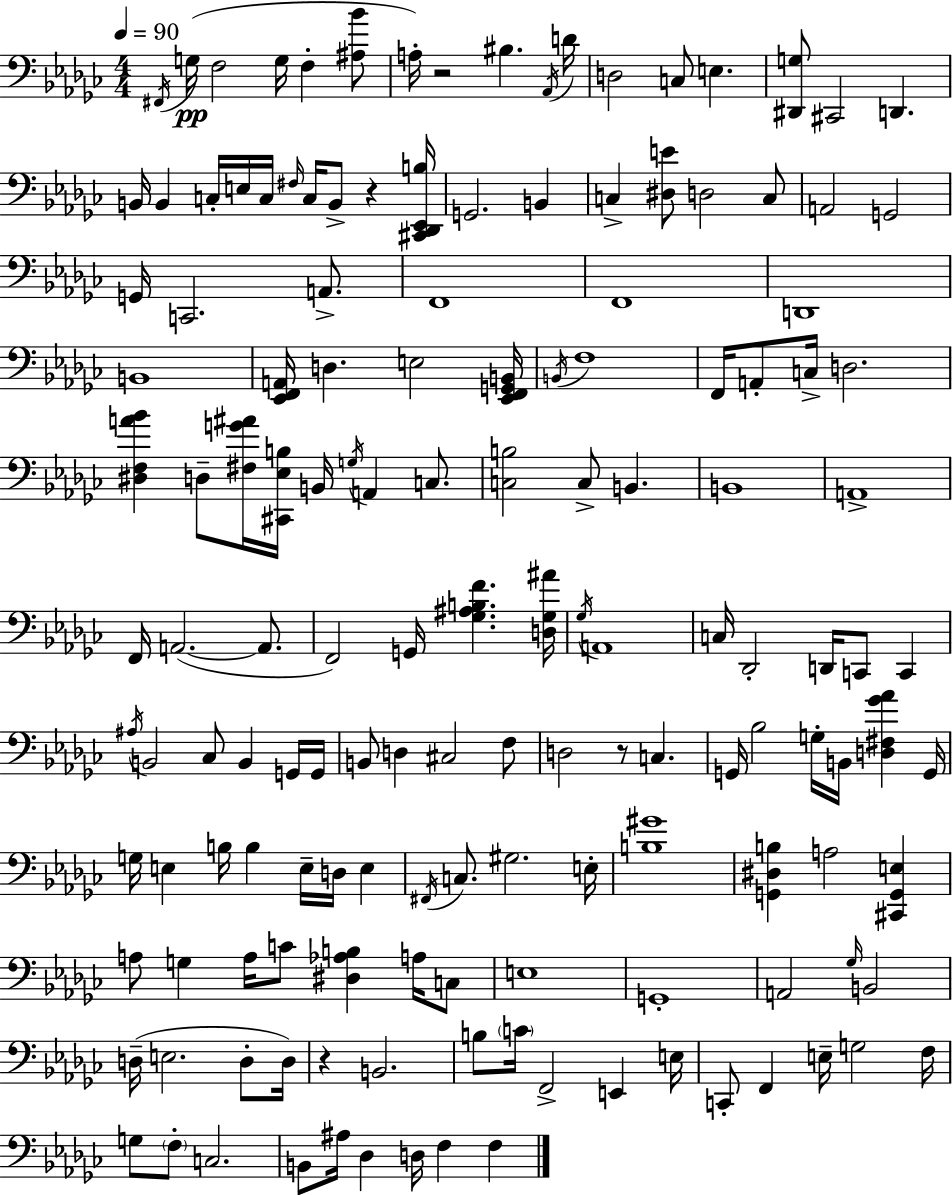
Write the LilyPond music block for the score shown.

{
  \clef bass
  \numericTimeSignature
  \time 4/4
  \key ees \minor
  \tempo 4 = 90
  \acciaccatura { fis,16 }\pp g16( f2 g16 f4-. <ais bes'>8 | a16-.) r2 bis4. \acciaccatura { aes,16 } d'16 | d2 c8 e4. | <dis, g>8 cis,2 d,4. | \break b,16 b,4 c16-. e16 c16 \grace { fis16 } c16 b,8-> r4 <cis, des, ees, b>16 | g,2. b,4 | c4-> <dis e'>8 d2 c8 | a,2 g,2 | \break g,16 c,2. a,8.-> | f,1 | f,1 | d,1 | \break b,1 | <ees, f, a,>16 d4. e2 <ees, f, g, b,>16 | \acciaccatura { b,16 } f1 | f,16 a,8-. c16-> d2. | \break <dis f a' bes'>4 d8-- <fis g' ais'>16 <cis, ees b>16 b,16 \acciaccatura { g16 } a,4 c8. | <c b>2 c8-> b,4. | b,1 | a,1-> | \break f,16 a,2.~( a,8. | f,2) g,16 <ges ais b f'>4. <d ges ais'>16 | \acciaccatura { ges16 } a,1 | c16 des,2-. d,16 c,8 c,4 | \break \acciaccatura { ais16 } b,2 ces8 b,4 g,16 g,16 | b,8 d4 cis2 f8 | d2 r8 c4. | g,16 bes2 g16-. b,16 <d fis ges' aes'>4 g,16 | \break g16 e4 b16 b4 e16-- d16 e4 | \acciaccatura { fis,16 } c8. gis2. e16-. | <b gis'>1 | <g, dis b>4 a2 <cis, g, e>4 | \break a8 g4 a16 c'8 <dis aes b>4 a16 c8 | e1 | g,1-. | a,2 \grace { ges16 } b,2 | \break d16--( e2. d8-. d16) | r4 b,2. | b8 \parenthesize c'16 f,2-> e,4 e16 | c,8-. f,4 e16-- g2 f16 | \break g8 \parenthesize f8-. c2. | b,8 ais16 des4 d16 f4 f4 | \bar "|."
}